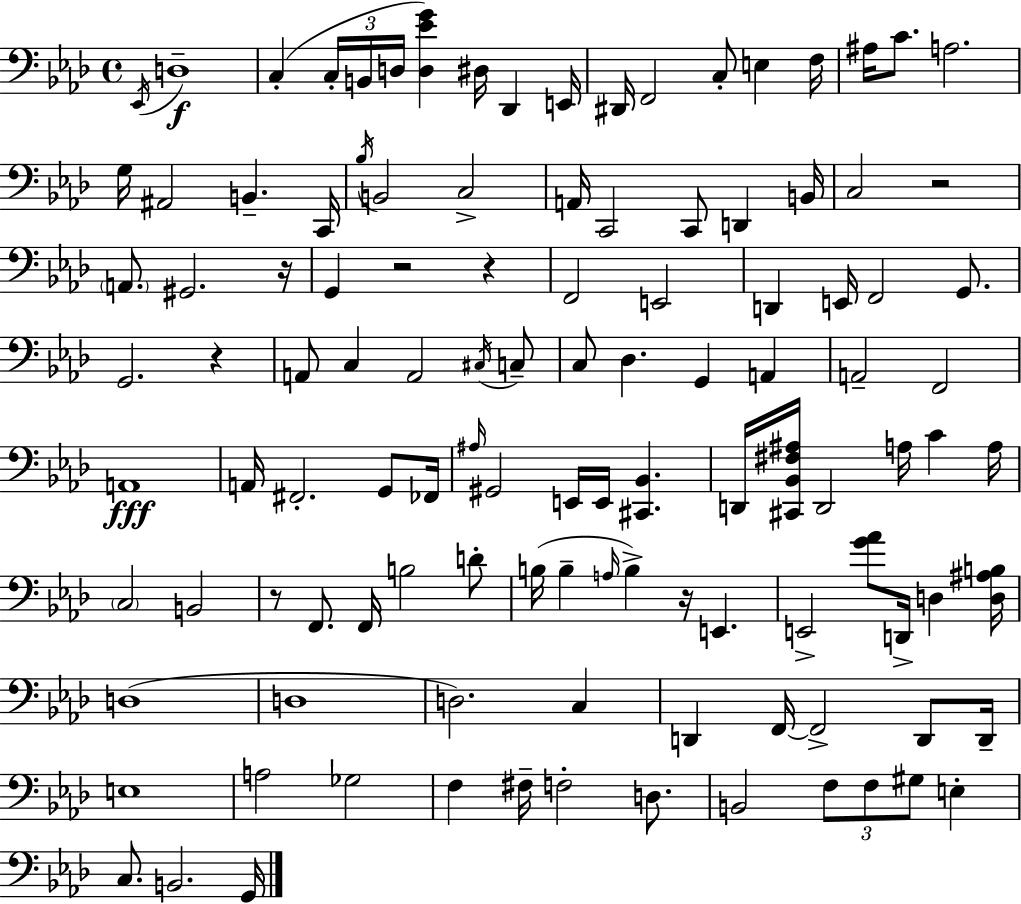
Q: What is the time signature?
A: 4/4